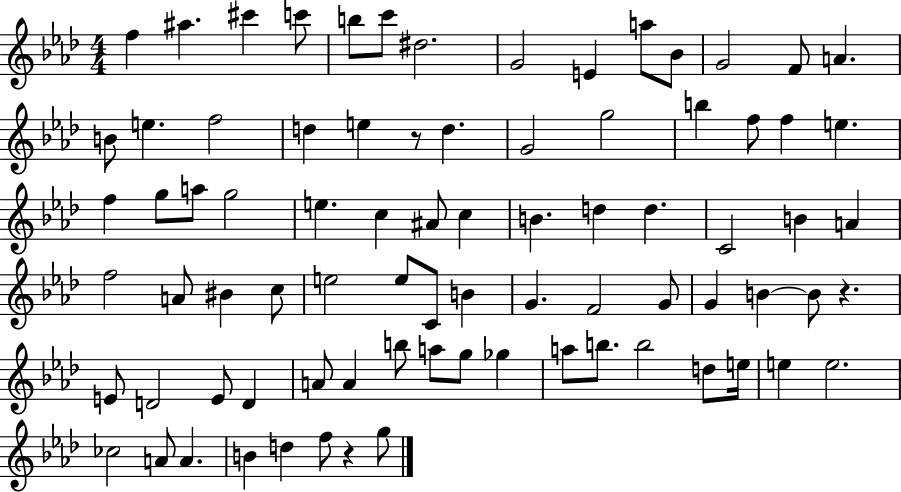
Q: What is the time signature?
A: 4/4